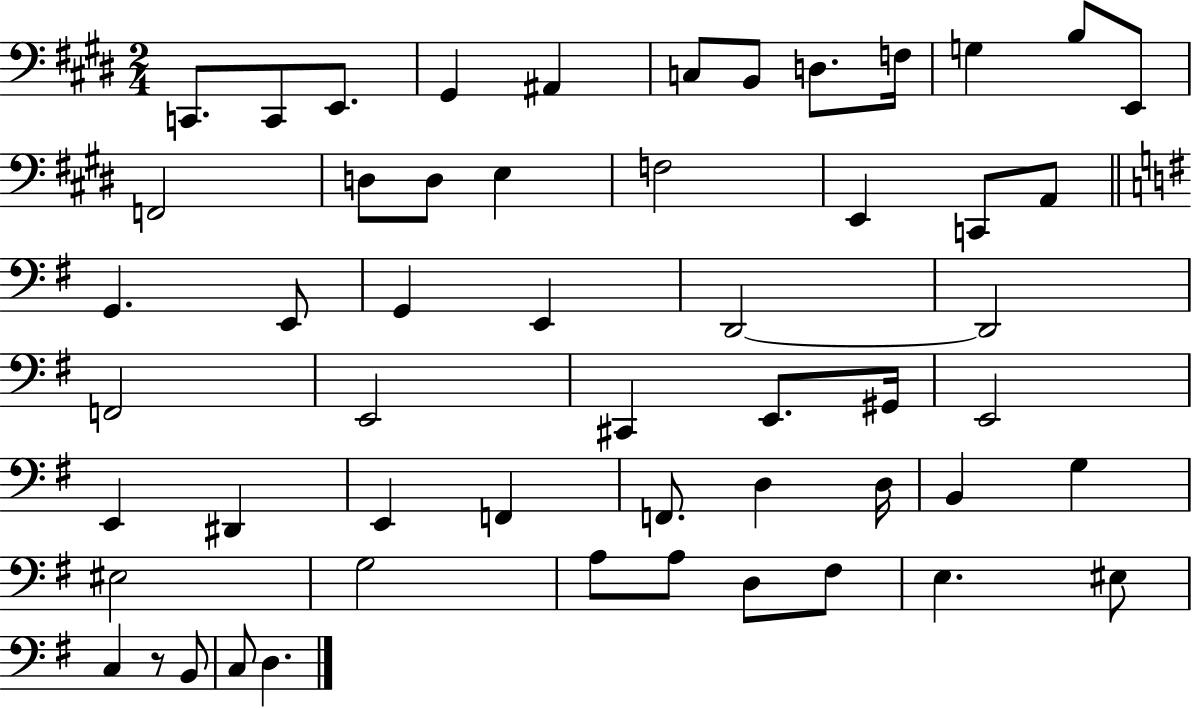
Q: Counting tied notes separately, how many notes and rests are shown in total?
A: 54